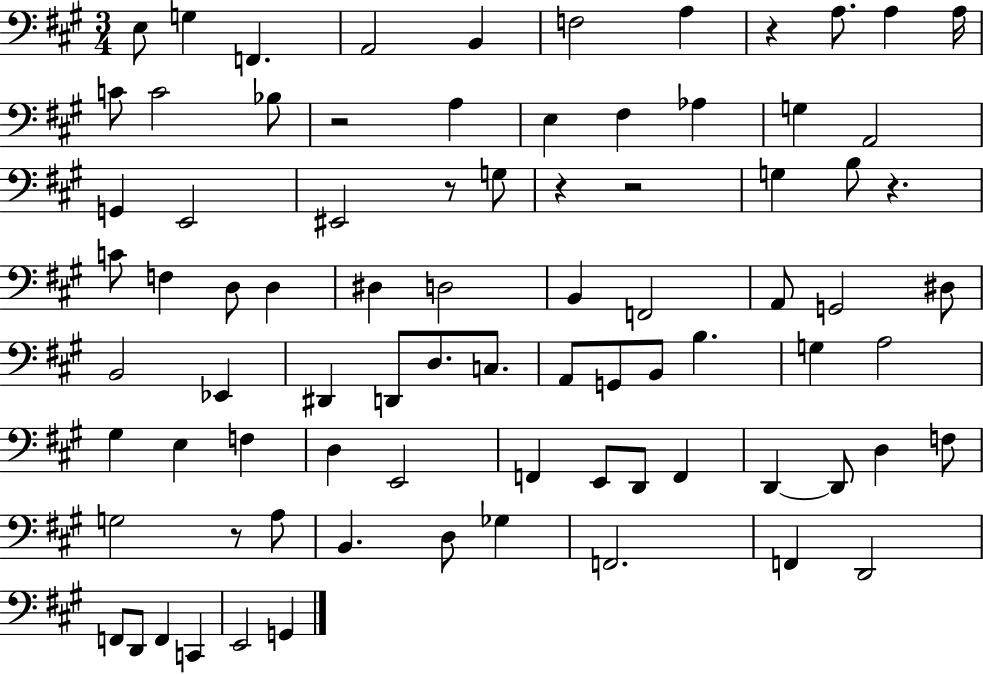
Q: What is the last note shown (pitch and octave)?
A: G2